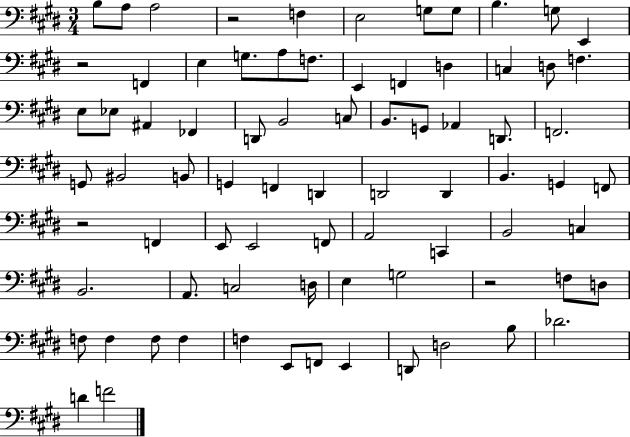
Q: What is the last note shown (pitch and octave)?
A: F4